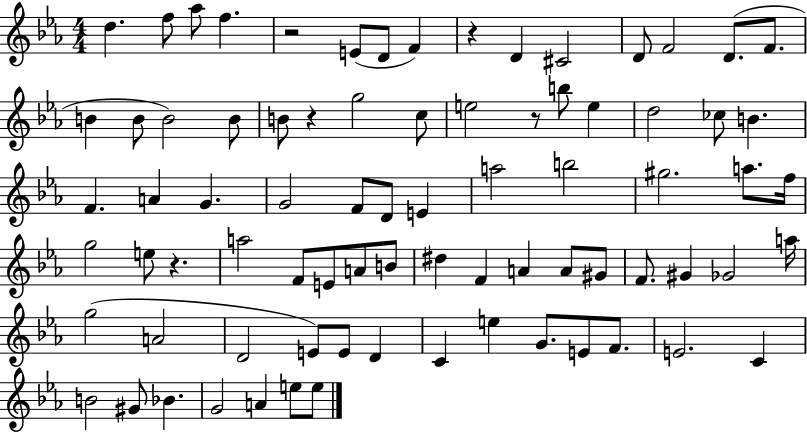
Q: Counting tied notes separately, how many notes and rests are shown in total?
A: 79